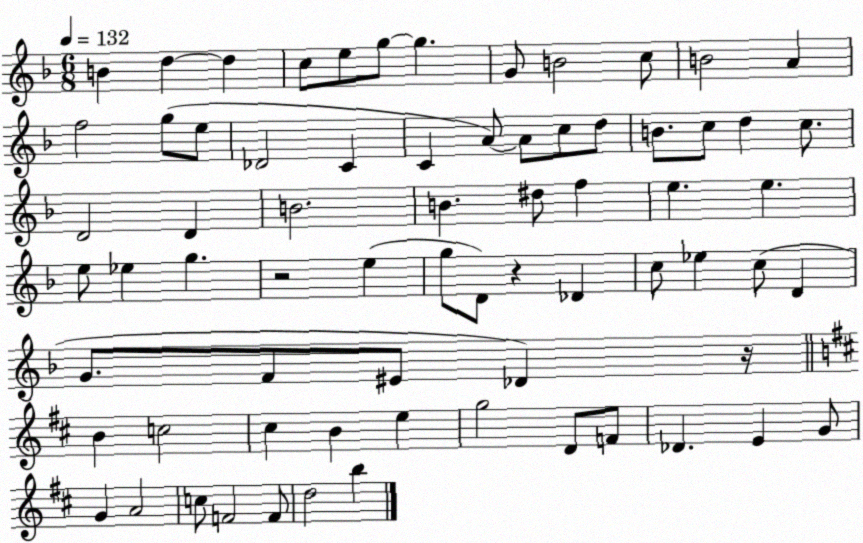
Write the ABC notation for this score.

X:1
T:
M:6/8
L:1/8
Q:1/4=132
K:F
=B2 d2- d2 | c e g- g3 | G =B4 c | =B4 A2 |
f4 (g e | _D4 C2 | C2 A-) A c d | =B3/2 c d2 c3/2 |
D4 D2 | =B6 | =B3 ^d f2 | e3 e3 |
e _e2 g3 | z4 (e2 | g D) z2 _D2 | c _e2 (c D2 |
G3/2 F ^E _D2) z/2 ||
K:D
B2 =c4 | c2 B2 e2 | g4 D =F | _D3 E2 G |
G2 A4 | =c =F4 =F | d4 b2 |]